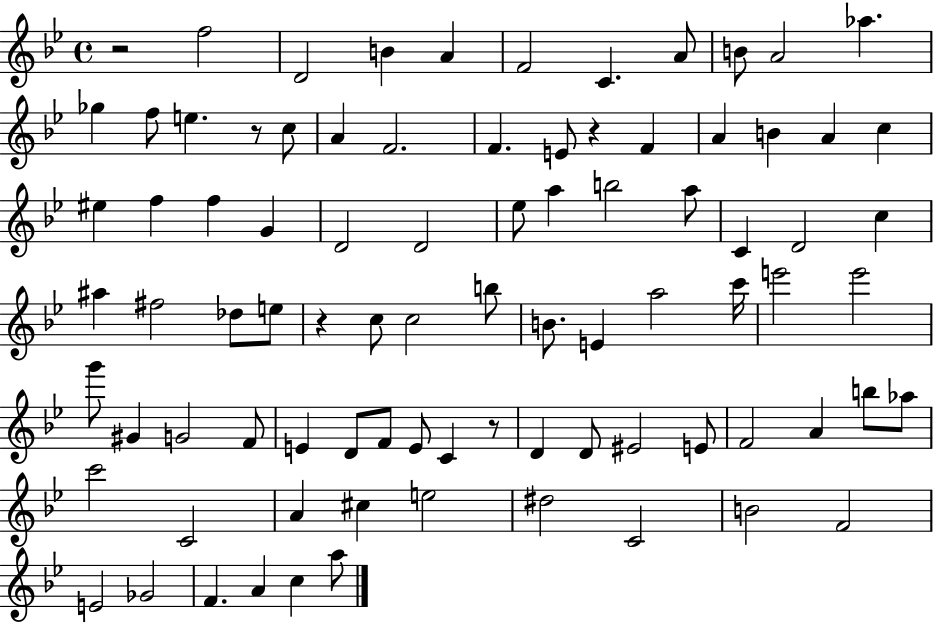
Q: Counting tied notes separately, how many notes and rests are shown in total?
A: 86